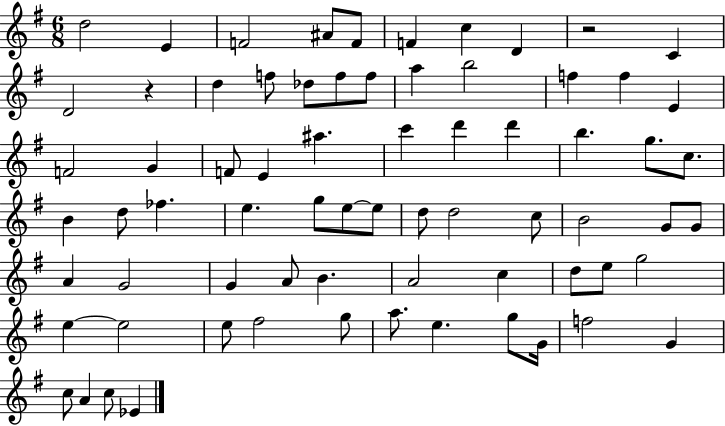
D5/h E4/q F4/h A#4/e F4/e F4/q C5/q D4/q R/h C4/q D4/h R/q D5/q F5/e Db5/e F5/e F5/e A5/q B5/h F5/q F5/q E4/q F4/h G4/q F4/e E4/q A#5/q. C6/q D6/q D6/q B5/q. G5/e. C5/e. B4/q D5/e Fb5/q. E5/q. G5/e E5/e E5/e D5/e D5/h C5/e B4/h G4/e G4/e A4/q G4/h G4/q A4/e B4/q. A4/h C5/q D5/e E5/e G5/h E5/q E5/h E5/e F#5/h G5/e A5/e. E5/q. G5/e G4/s F5/h G4/q C5/e A4/q C5/e Eb4/q